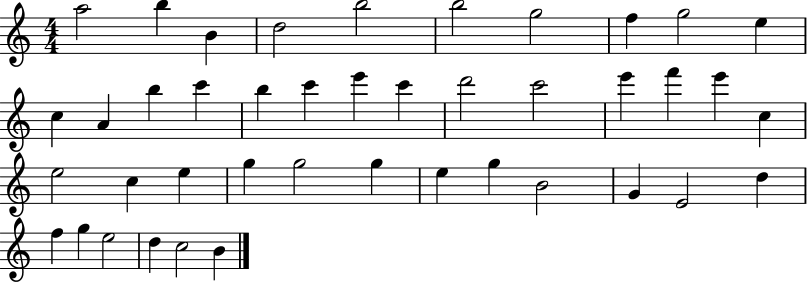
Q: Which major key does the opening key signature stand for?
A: C major